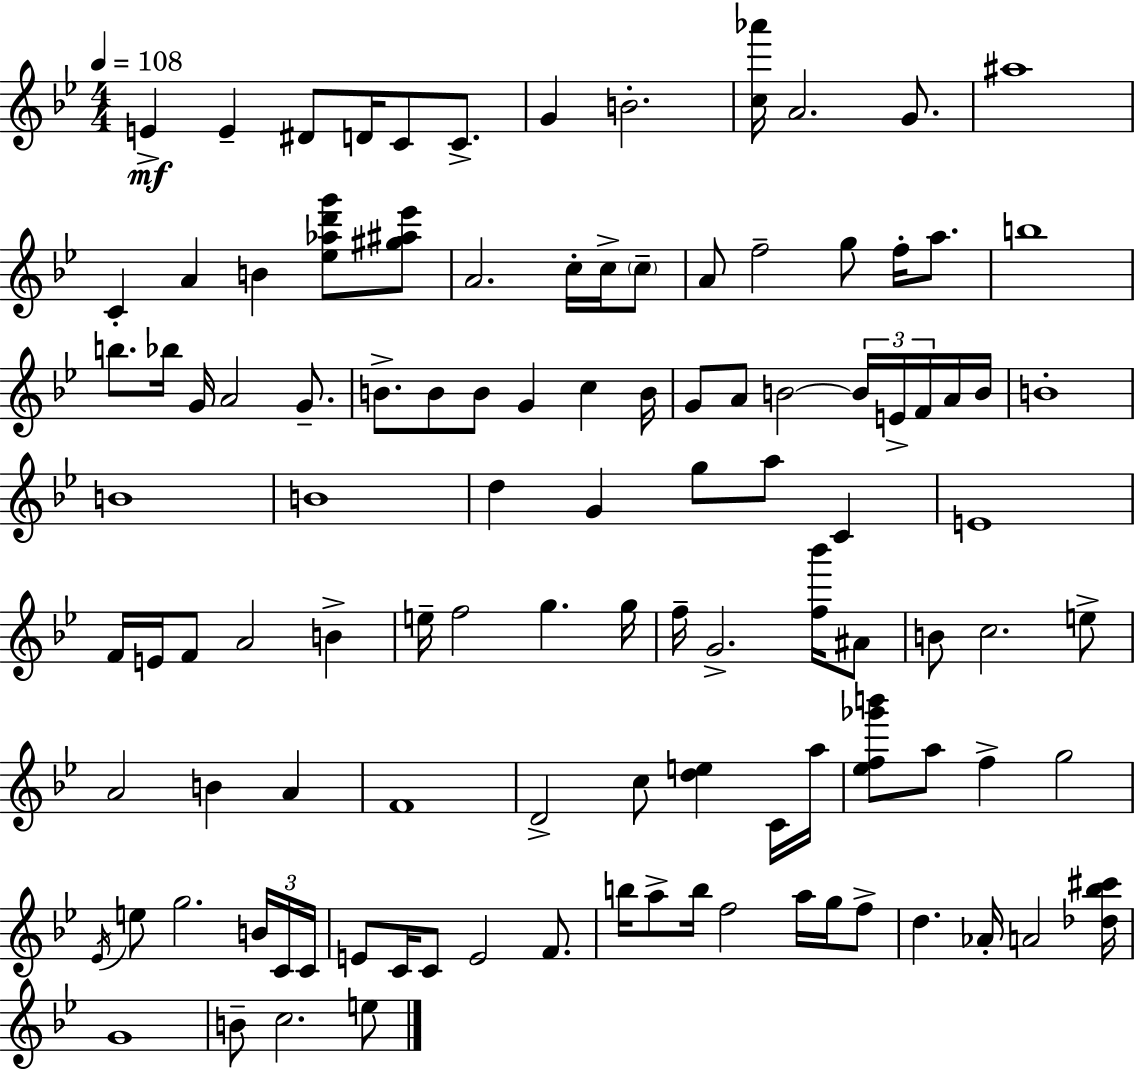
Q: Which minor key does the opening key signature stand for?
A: G minor